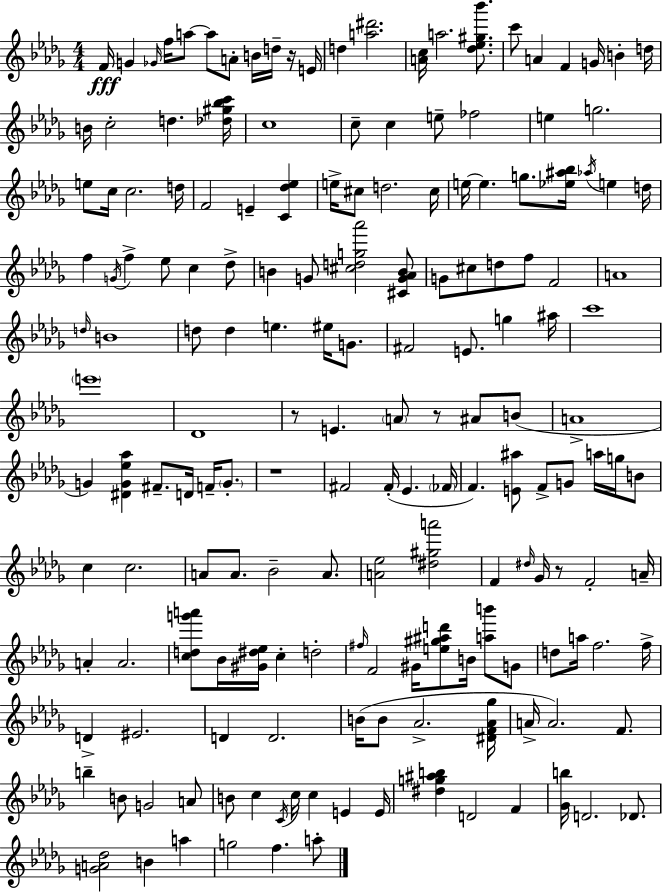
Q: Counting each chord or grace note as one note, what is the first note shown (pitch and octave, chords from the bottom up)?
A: F4